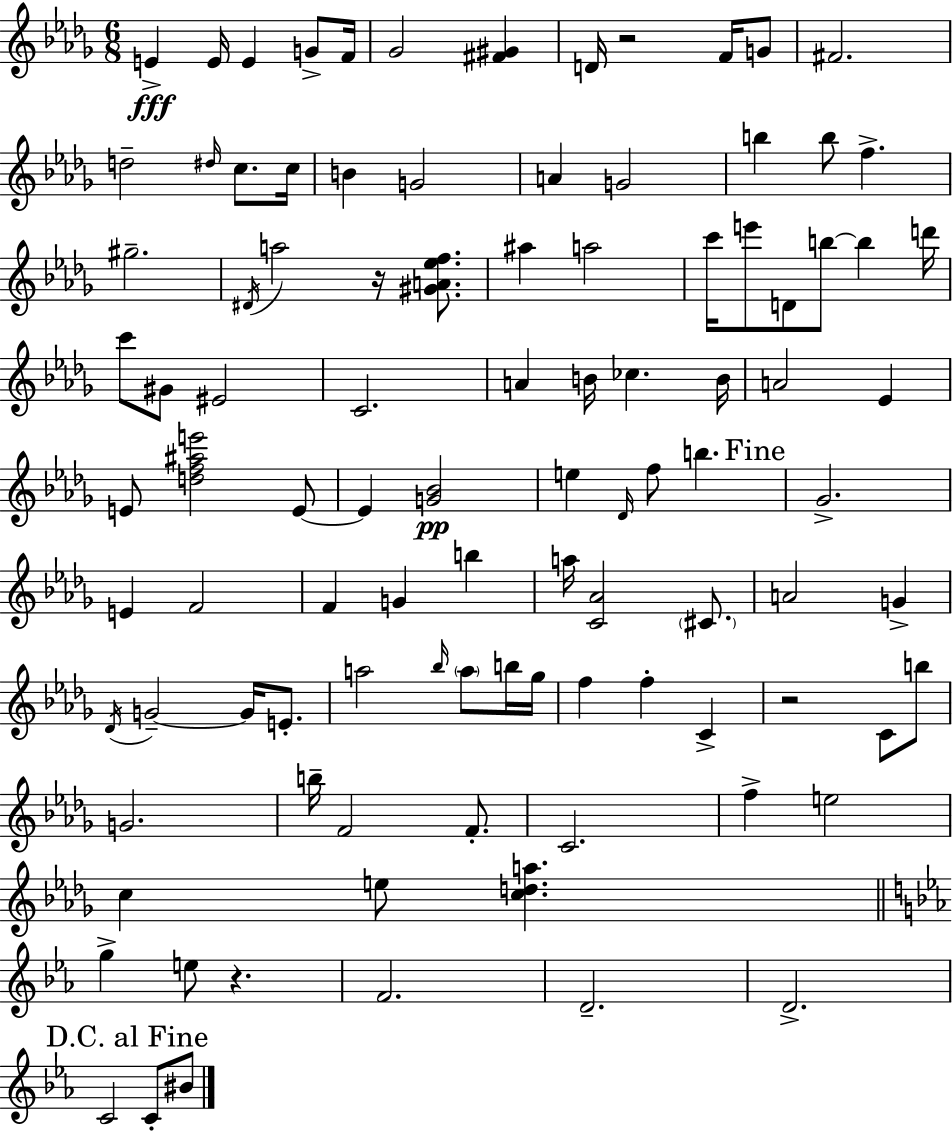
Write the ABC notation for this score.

X:1
T:
M:6/8
L:1/8
K:Bbm
!fff!!accent!=E2 =E/2 =E2 !accent!=G F/2 | G4 [^F^G]2 | =D/2 z4 F/2 =G | ^F6 |
!tenuto!=d4 {^d/2} c3/2 c/2 | =B2 =G4 | =A2 =G4 | =b2 =b !accent!f3 |
!tenuto!^g6 | {/^D/2} =a4 z/2 [^G=Aef]3/2 | ^a2 =a4 | c'/2 =e' =D =b- =b2 =d'/2 |
c' ^G ^E4 | C6 | =A2 =B/2 _c3 =B/2 | =A4 E2 |
=E [=df^a=e']4 =E- | =E2 !pp![=GB]4 | =e2 {D/2} f =b3 "^Fine"| !accent!G6 |
=E2 F4 | F2 =G2 =b2 | =a/2 [C_A]4 ^C3/2 | =A4 !accent!=G2 |
{/D/2} !tenuto!=G4- =G/2 .=E3/2 | =a4 {b/2} =a =b/2 g/2 | f2 .f2 !accent!C2 | z4 C =b |
=G6 | !tenuto!=b/2 F4 .F3/2 | C6 | !accent!f2 =e4 |
c2 =e [c=d=a]3 ||
K:Eb
!accent!g2 =e z3 | F6 | !tenuto!D6 | !accent!D6 |
C4 .C ^B "^D.C. al Fine"|]